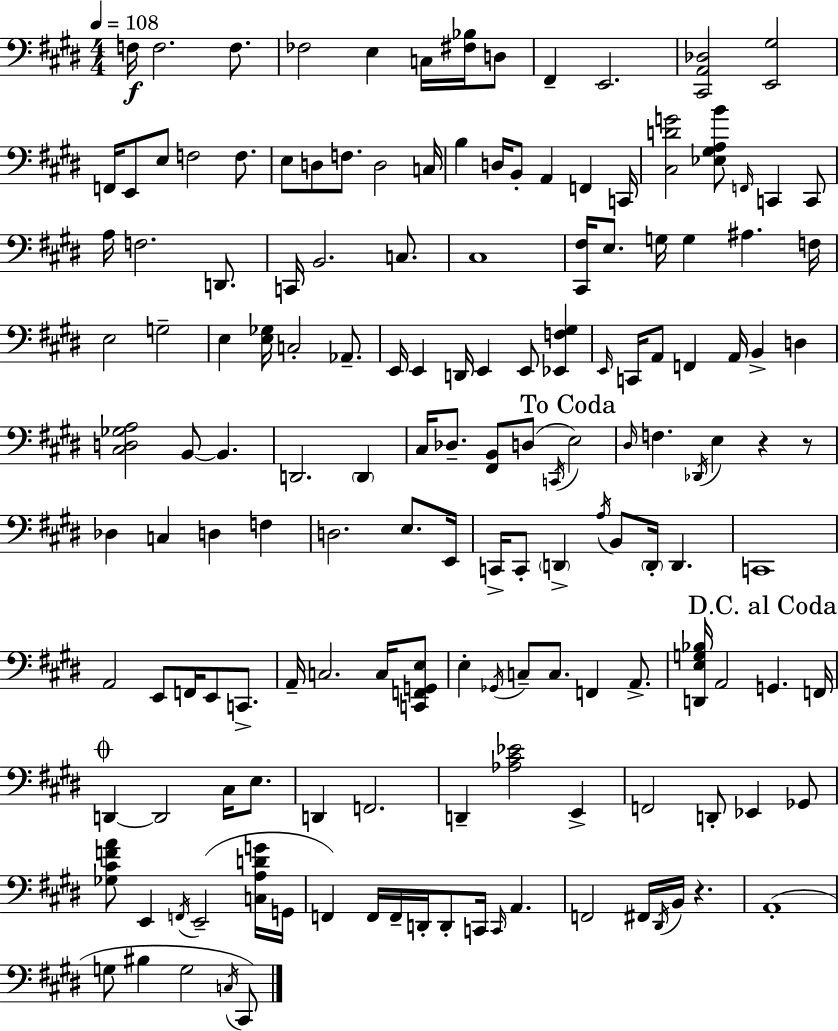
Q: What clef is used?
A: bass